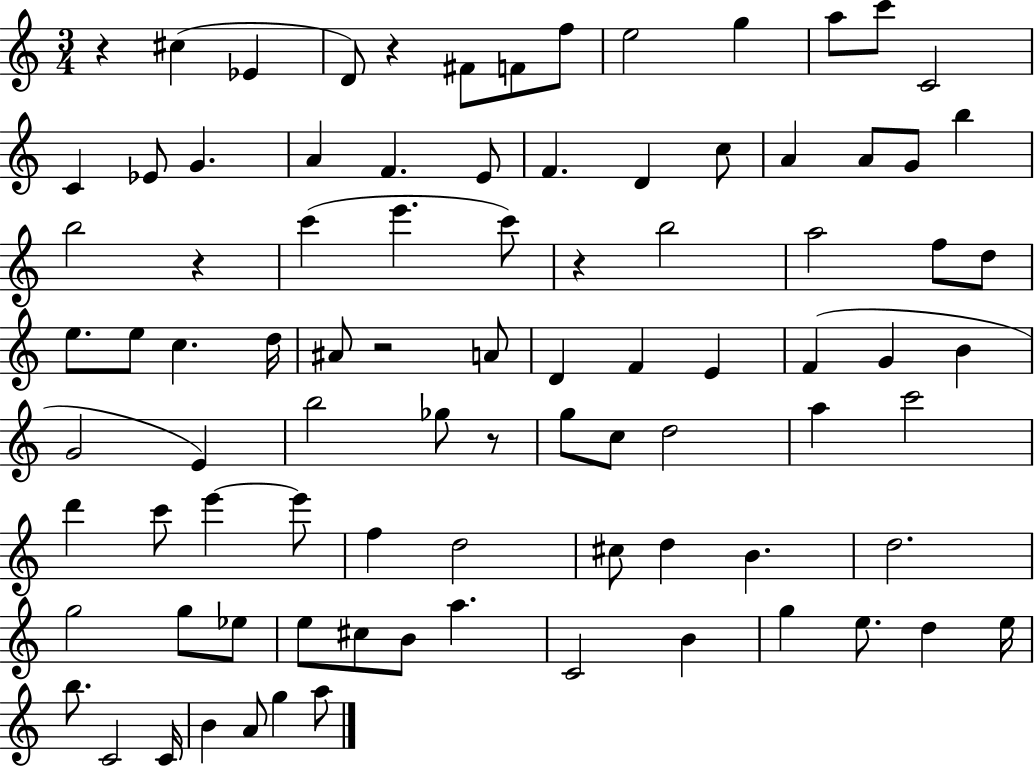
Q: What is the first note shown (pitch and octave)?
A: C#5